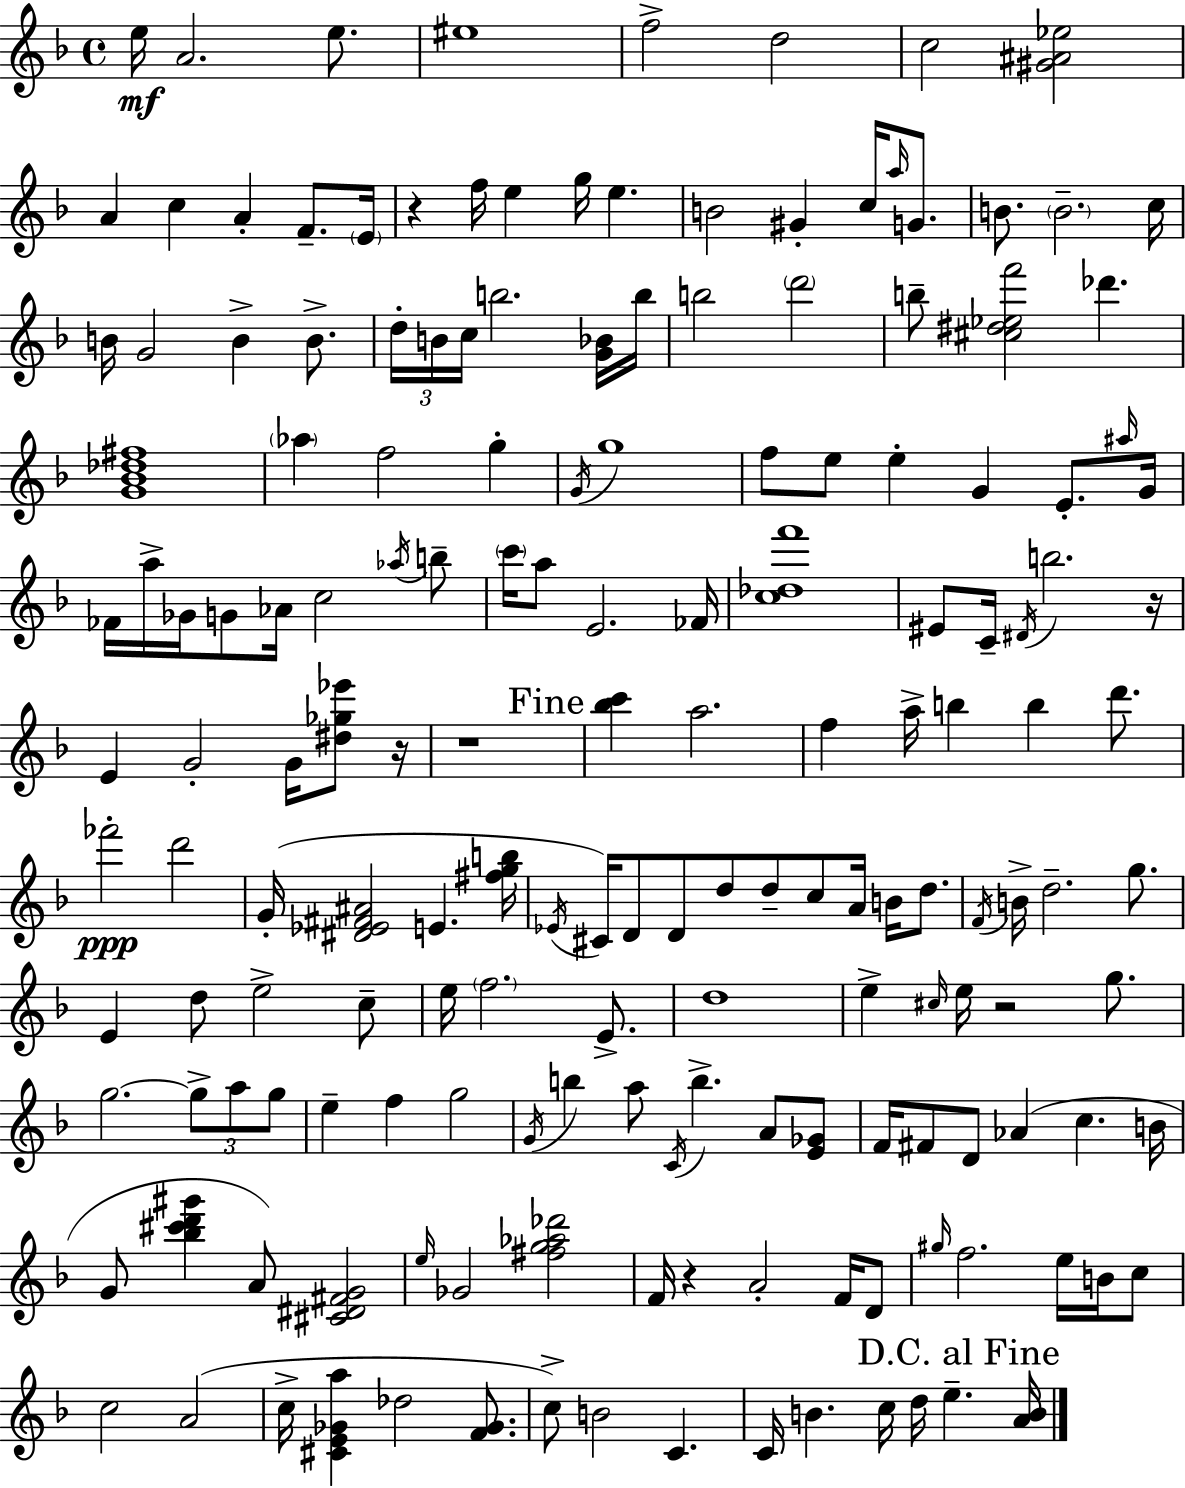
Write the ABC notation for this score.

X:1
T:
M:C
L:1/8
K:Dm
!mf!e/2 A6 e3/2 | ^e8 | !accent!f4 d4 | c4 [^G^A_e]4 |
A2 c2 .A2 !tenuto!F3/2 E/2 | z2 f/2 e2 g/2 e3 | =B4 .^G2 c/2 {a/2} =G3/2 | =B3/2 !tenuto!=B6 c/2 |
=B/2 G4 !accent!=B2 !accent!=B3/2 | (3.d/2 =B/2 c/2 =b6 [G_B]/2 =b/2 | =b4 d'4 | !tenuto!=b [^c^d_ef']4 _d'3 |
[GB_d^f]8 | _a2 f4 .g2 | {/G/2} g8 | f e .e2 G2 .E3/2 {^a/2} G/2 |
_F/2 !accent!a/2 _G/2 =G _A/2 c4 {/_a/2} !tenuto!=b | c'/2 a E6 _F/2 | [c_df']8 | ^E !tenuto!C/2 {/^D/2} =b6 z/2 |
E2 .G4 G/2 [^d_g_e'] z/2 | z8 "^Fine"| [bc']2 a6 | f2 !accent!a/2 =b2 =b2 d'3/2 |
!ppp!._f'4 d'4 | (.G/2 [^D_E^F^A]4 =E3 [^fg=b]/2 | {/_E/2} ^C/2) D D d !tenuto!d =c A/2 =B/2 d3/2 | {/F/2} !accent!=B/2 !tenuto!d6 g3/2 |
E2 d !accent!e4 !tenuto!c | e/2 f6 !accent!E3/2 | d8 | !accent!e2 {^c/2} e/2 z4 g3/2 |
g6- (3!accent!g a g | !tenuto!e2 f2 g4 | {/G/2} =b2 a {/C/2} !accent!=b3 A [E_G] | F/2 ^F D (_A2 c3 =B/2 |
G [b^c'd'^g']2 A) [^C^D^F=G]4 | {e/2} _G4 [^f=g_a_d']4 | F/2 z2 .A4 F/2 D | {^g/2} f6 e/2 =B/2 c |
c4 (A4 | !accent!c/2 [^CE_Ga]2 _d4 [F_G]3/2 | !accent!c) =B4 C3 | C/2 =B3 c/2 d/2 !tenuto!e3 [A=B]/2 "^D.C. al Fine"|]